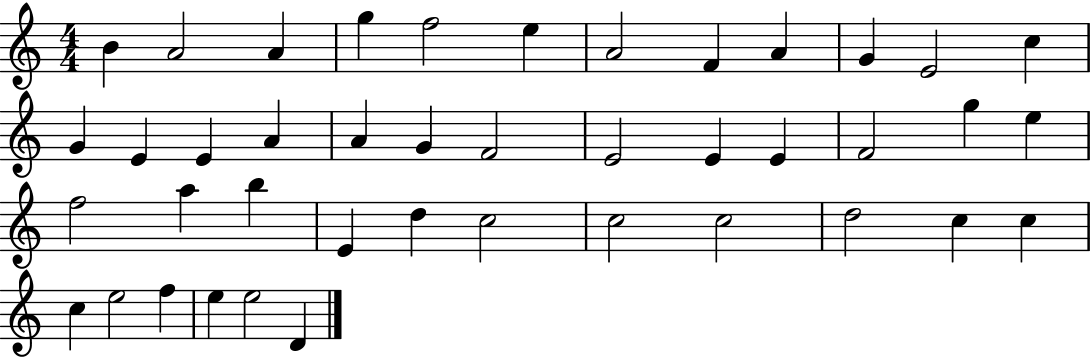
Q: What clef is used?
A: treble